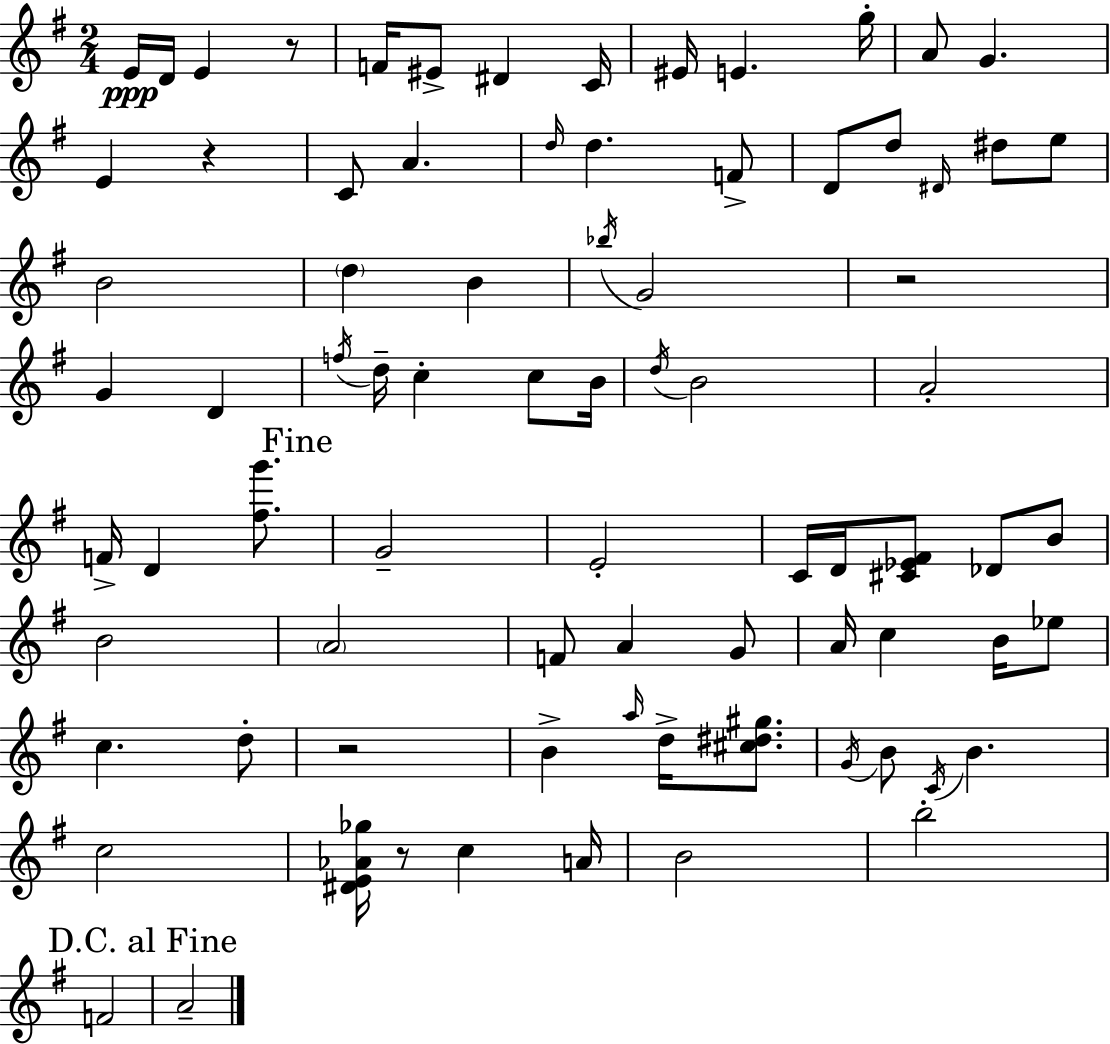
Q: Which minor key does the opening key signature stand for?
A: E minor